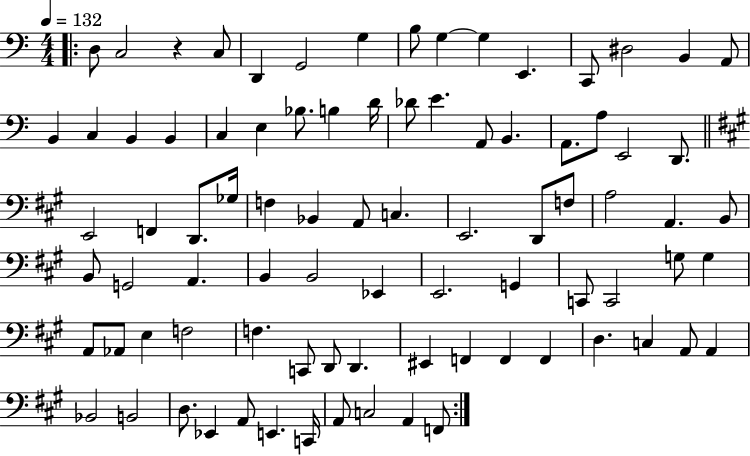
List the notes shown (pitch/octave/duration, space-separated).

D3/e C3/h R/q C3/e D2/q G2/h G3/q B3/e G3/q G3/q E2/q. C2/e D#3/h B2/q A2/e B2/q C3/q B2/q B2/q C3/q E3/q Bb3/e. B3/q D4/s Db4/e E4/q. A2/e B2/q. A2/e. A3/e E2/h D2/e. E2/h F2/q D2/e. Gb3/s F3/q Bb2/q A2/e C3/q. E2/h. D2/e F3/e A3/h A2/q. B2/e B2/e G2/h A2/q. B2/q B2/h Eb2/q E2/h. G2/q C2/e C2/h G3/e G3/q A2/e Ab2/e E3/q F3/h F3/q. C2/e D2/e D2/q. E#2/q F2/q F2/q F2/q D3/q. C3/q A2/e A2/q Bb2/h B2/h D3/e. Eb2/q A2/e E2/q. C2/s A2/e C3/h A2/q F2/e